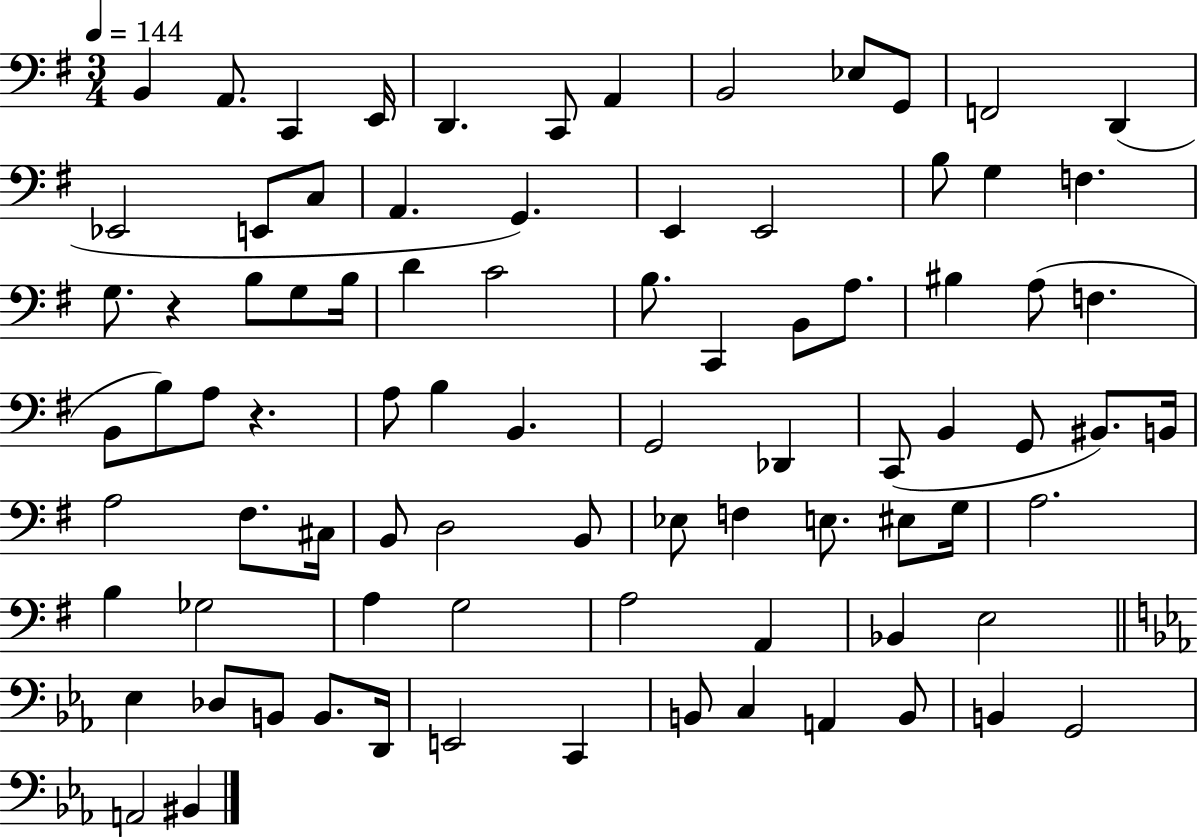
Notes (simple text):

B2/q A2/e. C2/q E2/s D2/q. C2/e A2/q B2/h Eb3/e G2/e F2/h D2/q Eb2/h E2/e C3/e A2/q. G2/q. E2/q E2/h B3/e G3/q F3/q. G3/e. R/q B3/e G3/e B3/s D4/q C4/h B3/e. C2/q B2/e A3/e. B#3/q A3/e F3/q. B2/e B3/e A3/e R/q. A3/e B3/q B2/q. G2/h Db2/q C2/e B2/q G2/e B#2/e. B2/s A3/h F#3/e. C#3/s B2/e D3/h B2/e Eb3/e F3/q E3/e. E#3/e G3/s A3/h. B3/q Gb3/h A3/q G3/h A3/h A2/q Bb2/q E3/h Eb3/q Db3/e B2/e B2/e. D2/s E2/h C2/q B2/e C3/q A2/q B2/e B2/q G2/h A2/h B#2/q